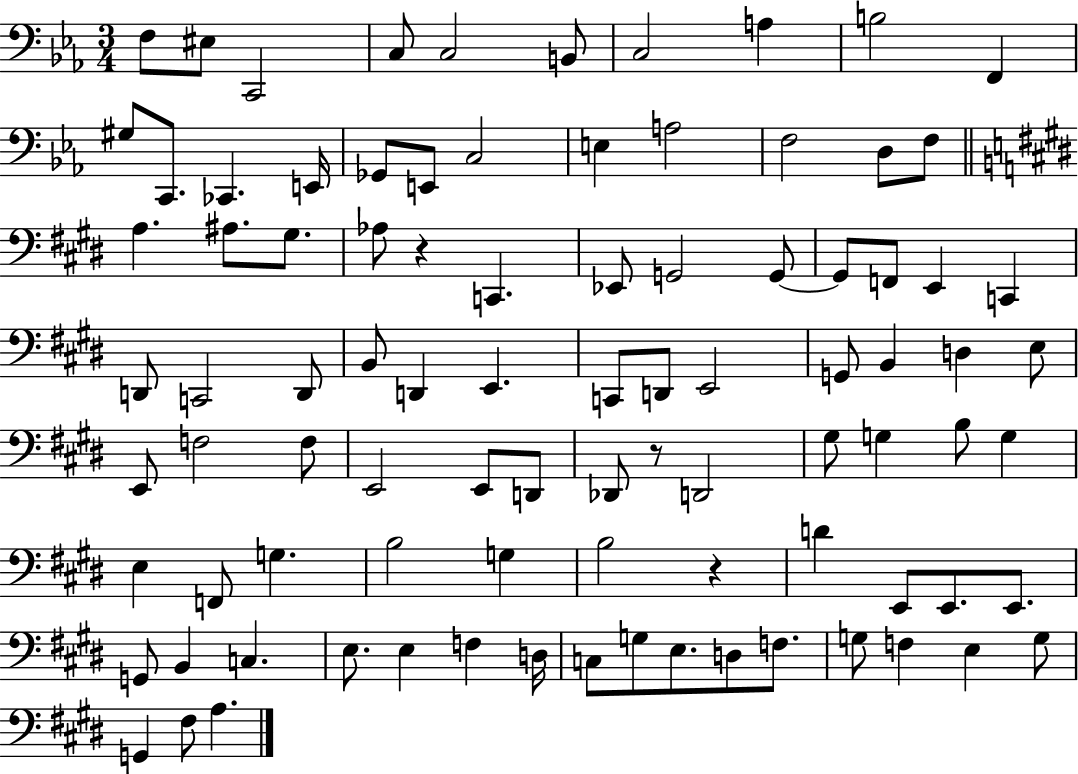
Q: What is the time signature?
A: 3/4